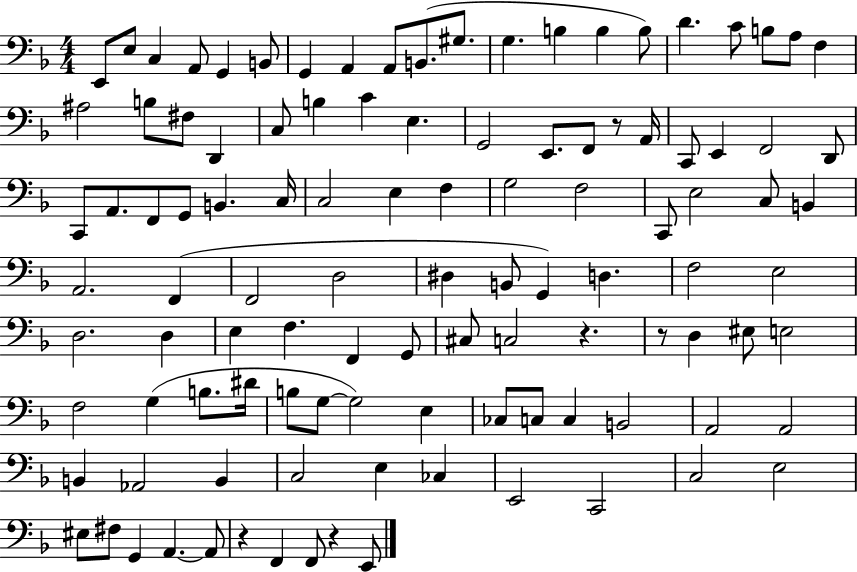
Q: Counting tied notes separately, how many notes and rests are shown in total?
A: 109